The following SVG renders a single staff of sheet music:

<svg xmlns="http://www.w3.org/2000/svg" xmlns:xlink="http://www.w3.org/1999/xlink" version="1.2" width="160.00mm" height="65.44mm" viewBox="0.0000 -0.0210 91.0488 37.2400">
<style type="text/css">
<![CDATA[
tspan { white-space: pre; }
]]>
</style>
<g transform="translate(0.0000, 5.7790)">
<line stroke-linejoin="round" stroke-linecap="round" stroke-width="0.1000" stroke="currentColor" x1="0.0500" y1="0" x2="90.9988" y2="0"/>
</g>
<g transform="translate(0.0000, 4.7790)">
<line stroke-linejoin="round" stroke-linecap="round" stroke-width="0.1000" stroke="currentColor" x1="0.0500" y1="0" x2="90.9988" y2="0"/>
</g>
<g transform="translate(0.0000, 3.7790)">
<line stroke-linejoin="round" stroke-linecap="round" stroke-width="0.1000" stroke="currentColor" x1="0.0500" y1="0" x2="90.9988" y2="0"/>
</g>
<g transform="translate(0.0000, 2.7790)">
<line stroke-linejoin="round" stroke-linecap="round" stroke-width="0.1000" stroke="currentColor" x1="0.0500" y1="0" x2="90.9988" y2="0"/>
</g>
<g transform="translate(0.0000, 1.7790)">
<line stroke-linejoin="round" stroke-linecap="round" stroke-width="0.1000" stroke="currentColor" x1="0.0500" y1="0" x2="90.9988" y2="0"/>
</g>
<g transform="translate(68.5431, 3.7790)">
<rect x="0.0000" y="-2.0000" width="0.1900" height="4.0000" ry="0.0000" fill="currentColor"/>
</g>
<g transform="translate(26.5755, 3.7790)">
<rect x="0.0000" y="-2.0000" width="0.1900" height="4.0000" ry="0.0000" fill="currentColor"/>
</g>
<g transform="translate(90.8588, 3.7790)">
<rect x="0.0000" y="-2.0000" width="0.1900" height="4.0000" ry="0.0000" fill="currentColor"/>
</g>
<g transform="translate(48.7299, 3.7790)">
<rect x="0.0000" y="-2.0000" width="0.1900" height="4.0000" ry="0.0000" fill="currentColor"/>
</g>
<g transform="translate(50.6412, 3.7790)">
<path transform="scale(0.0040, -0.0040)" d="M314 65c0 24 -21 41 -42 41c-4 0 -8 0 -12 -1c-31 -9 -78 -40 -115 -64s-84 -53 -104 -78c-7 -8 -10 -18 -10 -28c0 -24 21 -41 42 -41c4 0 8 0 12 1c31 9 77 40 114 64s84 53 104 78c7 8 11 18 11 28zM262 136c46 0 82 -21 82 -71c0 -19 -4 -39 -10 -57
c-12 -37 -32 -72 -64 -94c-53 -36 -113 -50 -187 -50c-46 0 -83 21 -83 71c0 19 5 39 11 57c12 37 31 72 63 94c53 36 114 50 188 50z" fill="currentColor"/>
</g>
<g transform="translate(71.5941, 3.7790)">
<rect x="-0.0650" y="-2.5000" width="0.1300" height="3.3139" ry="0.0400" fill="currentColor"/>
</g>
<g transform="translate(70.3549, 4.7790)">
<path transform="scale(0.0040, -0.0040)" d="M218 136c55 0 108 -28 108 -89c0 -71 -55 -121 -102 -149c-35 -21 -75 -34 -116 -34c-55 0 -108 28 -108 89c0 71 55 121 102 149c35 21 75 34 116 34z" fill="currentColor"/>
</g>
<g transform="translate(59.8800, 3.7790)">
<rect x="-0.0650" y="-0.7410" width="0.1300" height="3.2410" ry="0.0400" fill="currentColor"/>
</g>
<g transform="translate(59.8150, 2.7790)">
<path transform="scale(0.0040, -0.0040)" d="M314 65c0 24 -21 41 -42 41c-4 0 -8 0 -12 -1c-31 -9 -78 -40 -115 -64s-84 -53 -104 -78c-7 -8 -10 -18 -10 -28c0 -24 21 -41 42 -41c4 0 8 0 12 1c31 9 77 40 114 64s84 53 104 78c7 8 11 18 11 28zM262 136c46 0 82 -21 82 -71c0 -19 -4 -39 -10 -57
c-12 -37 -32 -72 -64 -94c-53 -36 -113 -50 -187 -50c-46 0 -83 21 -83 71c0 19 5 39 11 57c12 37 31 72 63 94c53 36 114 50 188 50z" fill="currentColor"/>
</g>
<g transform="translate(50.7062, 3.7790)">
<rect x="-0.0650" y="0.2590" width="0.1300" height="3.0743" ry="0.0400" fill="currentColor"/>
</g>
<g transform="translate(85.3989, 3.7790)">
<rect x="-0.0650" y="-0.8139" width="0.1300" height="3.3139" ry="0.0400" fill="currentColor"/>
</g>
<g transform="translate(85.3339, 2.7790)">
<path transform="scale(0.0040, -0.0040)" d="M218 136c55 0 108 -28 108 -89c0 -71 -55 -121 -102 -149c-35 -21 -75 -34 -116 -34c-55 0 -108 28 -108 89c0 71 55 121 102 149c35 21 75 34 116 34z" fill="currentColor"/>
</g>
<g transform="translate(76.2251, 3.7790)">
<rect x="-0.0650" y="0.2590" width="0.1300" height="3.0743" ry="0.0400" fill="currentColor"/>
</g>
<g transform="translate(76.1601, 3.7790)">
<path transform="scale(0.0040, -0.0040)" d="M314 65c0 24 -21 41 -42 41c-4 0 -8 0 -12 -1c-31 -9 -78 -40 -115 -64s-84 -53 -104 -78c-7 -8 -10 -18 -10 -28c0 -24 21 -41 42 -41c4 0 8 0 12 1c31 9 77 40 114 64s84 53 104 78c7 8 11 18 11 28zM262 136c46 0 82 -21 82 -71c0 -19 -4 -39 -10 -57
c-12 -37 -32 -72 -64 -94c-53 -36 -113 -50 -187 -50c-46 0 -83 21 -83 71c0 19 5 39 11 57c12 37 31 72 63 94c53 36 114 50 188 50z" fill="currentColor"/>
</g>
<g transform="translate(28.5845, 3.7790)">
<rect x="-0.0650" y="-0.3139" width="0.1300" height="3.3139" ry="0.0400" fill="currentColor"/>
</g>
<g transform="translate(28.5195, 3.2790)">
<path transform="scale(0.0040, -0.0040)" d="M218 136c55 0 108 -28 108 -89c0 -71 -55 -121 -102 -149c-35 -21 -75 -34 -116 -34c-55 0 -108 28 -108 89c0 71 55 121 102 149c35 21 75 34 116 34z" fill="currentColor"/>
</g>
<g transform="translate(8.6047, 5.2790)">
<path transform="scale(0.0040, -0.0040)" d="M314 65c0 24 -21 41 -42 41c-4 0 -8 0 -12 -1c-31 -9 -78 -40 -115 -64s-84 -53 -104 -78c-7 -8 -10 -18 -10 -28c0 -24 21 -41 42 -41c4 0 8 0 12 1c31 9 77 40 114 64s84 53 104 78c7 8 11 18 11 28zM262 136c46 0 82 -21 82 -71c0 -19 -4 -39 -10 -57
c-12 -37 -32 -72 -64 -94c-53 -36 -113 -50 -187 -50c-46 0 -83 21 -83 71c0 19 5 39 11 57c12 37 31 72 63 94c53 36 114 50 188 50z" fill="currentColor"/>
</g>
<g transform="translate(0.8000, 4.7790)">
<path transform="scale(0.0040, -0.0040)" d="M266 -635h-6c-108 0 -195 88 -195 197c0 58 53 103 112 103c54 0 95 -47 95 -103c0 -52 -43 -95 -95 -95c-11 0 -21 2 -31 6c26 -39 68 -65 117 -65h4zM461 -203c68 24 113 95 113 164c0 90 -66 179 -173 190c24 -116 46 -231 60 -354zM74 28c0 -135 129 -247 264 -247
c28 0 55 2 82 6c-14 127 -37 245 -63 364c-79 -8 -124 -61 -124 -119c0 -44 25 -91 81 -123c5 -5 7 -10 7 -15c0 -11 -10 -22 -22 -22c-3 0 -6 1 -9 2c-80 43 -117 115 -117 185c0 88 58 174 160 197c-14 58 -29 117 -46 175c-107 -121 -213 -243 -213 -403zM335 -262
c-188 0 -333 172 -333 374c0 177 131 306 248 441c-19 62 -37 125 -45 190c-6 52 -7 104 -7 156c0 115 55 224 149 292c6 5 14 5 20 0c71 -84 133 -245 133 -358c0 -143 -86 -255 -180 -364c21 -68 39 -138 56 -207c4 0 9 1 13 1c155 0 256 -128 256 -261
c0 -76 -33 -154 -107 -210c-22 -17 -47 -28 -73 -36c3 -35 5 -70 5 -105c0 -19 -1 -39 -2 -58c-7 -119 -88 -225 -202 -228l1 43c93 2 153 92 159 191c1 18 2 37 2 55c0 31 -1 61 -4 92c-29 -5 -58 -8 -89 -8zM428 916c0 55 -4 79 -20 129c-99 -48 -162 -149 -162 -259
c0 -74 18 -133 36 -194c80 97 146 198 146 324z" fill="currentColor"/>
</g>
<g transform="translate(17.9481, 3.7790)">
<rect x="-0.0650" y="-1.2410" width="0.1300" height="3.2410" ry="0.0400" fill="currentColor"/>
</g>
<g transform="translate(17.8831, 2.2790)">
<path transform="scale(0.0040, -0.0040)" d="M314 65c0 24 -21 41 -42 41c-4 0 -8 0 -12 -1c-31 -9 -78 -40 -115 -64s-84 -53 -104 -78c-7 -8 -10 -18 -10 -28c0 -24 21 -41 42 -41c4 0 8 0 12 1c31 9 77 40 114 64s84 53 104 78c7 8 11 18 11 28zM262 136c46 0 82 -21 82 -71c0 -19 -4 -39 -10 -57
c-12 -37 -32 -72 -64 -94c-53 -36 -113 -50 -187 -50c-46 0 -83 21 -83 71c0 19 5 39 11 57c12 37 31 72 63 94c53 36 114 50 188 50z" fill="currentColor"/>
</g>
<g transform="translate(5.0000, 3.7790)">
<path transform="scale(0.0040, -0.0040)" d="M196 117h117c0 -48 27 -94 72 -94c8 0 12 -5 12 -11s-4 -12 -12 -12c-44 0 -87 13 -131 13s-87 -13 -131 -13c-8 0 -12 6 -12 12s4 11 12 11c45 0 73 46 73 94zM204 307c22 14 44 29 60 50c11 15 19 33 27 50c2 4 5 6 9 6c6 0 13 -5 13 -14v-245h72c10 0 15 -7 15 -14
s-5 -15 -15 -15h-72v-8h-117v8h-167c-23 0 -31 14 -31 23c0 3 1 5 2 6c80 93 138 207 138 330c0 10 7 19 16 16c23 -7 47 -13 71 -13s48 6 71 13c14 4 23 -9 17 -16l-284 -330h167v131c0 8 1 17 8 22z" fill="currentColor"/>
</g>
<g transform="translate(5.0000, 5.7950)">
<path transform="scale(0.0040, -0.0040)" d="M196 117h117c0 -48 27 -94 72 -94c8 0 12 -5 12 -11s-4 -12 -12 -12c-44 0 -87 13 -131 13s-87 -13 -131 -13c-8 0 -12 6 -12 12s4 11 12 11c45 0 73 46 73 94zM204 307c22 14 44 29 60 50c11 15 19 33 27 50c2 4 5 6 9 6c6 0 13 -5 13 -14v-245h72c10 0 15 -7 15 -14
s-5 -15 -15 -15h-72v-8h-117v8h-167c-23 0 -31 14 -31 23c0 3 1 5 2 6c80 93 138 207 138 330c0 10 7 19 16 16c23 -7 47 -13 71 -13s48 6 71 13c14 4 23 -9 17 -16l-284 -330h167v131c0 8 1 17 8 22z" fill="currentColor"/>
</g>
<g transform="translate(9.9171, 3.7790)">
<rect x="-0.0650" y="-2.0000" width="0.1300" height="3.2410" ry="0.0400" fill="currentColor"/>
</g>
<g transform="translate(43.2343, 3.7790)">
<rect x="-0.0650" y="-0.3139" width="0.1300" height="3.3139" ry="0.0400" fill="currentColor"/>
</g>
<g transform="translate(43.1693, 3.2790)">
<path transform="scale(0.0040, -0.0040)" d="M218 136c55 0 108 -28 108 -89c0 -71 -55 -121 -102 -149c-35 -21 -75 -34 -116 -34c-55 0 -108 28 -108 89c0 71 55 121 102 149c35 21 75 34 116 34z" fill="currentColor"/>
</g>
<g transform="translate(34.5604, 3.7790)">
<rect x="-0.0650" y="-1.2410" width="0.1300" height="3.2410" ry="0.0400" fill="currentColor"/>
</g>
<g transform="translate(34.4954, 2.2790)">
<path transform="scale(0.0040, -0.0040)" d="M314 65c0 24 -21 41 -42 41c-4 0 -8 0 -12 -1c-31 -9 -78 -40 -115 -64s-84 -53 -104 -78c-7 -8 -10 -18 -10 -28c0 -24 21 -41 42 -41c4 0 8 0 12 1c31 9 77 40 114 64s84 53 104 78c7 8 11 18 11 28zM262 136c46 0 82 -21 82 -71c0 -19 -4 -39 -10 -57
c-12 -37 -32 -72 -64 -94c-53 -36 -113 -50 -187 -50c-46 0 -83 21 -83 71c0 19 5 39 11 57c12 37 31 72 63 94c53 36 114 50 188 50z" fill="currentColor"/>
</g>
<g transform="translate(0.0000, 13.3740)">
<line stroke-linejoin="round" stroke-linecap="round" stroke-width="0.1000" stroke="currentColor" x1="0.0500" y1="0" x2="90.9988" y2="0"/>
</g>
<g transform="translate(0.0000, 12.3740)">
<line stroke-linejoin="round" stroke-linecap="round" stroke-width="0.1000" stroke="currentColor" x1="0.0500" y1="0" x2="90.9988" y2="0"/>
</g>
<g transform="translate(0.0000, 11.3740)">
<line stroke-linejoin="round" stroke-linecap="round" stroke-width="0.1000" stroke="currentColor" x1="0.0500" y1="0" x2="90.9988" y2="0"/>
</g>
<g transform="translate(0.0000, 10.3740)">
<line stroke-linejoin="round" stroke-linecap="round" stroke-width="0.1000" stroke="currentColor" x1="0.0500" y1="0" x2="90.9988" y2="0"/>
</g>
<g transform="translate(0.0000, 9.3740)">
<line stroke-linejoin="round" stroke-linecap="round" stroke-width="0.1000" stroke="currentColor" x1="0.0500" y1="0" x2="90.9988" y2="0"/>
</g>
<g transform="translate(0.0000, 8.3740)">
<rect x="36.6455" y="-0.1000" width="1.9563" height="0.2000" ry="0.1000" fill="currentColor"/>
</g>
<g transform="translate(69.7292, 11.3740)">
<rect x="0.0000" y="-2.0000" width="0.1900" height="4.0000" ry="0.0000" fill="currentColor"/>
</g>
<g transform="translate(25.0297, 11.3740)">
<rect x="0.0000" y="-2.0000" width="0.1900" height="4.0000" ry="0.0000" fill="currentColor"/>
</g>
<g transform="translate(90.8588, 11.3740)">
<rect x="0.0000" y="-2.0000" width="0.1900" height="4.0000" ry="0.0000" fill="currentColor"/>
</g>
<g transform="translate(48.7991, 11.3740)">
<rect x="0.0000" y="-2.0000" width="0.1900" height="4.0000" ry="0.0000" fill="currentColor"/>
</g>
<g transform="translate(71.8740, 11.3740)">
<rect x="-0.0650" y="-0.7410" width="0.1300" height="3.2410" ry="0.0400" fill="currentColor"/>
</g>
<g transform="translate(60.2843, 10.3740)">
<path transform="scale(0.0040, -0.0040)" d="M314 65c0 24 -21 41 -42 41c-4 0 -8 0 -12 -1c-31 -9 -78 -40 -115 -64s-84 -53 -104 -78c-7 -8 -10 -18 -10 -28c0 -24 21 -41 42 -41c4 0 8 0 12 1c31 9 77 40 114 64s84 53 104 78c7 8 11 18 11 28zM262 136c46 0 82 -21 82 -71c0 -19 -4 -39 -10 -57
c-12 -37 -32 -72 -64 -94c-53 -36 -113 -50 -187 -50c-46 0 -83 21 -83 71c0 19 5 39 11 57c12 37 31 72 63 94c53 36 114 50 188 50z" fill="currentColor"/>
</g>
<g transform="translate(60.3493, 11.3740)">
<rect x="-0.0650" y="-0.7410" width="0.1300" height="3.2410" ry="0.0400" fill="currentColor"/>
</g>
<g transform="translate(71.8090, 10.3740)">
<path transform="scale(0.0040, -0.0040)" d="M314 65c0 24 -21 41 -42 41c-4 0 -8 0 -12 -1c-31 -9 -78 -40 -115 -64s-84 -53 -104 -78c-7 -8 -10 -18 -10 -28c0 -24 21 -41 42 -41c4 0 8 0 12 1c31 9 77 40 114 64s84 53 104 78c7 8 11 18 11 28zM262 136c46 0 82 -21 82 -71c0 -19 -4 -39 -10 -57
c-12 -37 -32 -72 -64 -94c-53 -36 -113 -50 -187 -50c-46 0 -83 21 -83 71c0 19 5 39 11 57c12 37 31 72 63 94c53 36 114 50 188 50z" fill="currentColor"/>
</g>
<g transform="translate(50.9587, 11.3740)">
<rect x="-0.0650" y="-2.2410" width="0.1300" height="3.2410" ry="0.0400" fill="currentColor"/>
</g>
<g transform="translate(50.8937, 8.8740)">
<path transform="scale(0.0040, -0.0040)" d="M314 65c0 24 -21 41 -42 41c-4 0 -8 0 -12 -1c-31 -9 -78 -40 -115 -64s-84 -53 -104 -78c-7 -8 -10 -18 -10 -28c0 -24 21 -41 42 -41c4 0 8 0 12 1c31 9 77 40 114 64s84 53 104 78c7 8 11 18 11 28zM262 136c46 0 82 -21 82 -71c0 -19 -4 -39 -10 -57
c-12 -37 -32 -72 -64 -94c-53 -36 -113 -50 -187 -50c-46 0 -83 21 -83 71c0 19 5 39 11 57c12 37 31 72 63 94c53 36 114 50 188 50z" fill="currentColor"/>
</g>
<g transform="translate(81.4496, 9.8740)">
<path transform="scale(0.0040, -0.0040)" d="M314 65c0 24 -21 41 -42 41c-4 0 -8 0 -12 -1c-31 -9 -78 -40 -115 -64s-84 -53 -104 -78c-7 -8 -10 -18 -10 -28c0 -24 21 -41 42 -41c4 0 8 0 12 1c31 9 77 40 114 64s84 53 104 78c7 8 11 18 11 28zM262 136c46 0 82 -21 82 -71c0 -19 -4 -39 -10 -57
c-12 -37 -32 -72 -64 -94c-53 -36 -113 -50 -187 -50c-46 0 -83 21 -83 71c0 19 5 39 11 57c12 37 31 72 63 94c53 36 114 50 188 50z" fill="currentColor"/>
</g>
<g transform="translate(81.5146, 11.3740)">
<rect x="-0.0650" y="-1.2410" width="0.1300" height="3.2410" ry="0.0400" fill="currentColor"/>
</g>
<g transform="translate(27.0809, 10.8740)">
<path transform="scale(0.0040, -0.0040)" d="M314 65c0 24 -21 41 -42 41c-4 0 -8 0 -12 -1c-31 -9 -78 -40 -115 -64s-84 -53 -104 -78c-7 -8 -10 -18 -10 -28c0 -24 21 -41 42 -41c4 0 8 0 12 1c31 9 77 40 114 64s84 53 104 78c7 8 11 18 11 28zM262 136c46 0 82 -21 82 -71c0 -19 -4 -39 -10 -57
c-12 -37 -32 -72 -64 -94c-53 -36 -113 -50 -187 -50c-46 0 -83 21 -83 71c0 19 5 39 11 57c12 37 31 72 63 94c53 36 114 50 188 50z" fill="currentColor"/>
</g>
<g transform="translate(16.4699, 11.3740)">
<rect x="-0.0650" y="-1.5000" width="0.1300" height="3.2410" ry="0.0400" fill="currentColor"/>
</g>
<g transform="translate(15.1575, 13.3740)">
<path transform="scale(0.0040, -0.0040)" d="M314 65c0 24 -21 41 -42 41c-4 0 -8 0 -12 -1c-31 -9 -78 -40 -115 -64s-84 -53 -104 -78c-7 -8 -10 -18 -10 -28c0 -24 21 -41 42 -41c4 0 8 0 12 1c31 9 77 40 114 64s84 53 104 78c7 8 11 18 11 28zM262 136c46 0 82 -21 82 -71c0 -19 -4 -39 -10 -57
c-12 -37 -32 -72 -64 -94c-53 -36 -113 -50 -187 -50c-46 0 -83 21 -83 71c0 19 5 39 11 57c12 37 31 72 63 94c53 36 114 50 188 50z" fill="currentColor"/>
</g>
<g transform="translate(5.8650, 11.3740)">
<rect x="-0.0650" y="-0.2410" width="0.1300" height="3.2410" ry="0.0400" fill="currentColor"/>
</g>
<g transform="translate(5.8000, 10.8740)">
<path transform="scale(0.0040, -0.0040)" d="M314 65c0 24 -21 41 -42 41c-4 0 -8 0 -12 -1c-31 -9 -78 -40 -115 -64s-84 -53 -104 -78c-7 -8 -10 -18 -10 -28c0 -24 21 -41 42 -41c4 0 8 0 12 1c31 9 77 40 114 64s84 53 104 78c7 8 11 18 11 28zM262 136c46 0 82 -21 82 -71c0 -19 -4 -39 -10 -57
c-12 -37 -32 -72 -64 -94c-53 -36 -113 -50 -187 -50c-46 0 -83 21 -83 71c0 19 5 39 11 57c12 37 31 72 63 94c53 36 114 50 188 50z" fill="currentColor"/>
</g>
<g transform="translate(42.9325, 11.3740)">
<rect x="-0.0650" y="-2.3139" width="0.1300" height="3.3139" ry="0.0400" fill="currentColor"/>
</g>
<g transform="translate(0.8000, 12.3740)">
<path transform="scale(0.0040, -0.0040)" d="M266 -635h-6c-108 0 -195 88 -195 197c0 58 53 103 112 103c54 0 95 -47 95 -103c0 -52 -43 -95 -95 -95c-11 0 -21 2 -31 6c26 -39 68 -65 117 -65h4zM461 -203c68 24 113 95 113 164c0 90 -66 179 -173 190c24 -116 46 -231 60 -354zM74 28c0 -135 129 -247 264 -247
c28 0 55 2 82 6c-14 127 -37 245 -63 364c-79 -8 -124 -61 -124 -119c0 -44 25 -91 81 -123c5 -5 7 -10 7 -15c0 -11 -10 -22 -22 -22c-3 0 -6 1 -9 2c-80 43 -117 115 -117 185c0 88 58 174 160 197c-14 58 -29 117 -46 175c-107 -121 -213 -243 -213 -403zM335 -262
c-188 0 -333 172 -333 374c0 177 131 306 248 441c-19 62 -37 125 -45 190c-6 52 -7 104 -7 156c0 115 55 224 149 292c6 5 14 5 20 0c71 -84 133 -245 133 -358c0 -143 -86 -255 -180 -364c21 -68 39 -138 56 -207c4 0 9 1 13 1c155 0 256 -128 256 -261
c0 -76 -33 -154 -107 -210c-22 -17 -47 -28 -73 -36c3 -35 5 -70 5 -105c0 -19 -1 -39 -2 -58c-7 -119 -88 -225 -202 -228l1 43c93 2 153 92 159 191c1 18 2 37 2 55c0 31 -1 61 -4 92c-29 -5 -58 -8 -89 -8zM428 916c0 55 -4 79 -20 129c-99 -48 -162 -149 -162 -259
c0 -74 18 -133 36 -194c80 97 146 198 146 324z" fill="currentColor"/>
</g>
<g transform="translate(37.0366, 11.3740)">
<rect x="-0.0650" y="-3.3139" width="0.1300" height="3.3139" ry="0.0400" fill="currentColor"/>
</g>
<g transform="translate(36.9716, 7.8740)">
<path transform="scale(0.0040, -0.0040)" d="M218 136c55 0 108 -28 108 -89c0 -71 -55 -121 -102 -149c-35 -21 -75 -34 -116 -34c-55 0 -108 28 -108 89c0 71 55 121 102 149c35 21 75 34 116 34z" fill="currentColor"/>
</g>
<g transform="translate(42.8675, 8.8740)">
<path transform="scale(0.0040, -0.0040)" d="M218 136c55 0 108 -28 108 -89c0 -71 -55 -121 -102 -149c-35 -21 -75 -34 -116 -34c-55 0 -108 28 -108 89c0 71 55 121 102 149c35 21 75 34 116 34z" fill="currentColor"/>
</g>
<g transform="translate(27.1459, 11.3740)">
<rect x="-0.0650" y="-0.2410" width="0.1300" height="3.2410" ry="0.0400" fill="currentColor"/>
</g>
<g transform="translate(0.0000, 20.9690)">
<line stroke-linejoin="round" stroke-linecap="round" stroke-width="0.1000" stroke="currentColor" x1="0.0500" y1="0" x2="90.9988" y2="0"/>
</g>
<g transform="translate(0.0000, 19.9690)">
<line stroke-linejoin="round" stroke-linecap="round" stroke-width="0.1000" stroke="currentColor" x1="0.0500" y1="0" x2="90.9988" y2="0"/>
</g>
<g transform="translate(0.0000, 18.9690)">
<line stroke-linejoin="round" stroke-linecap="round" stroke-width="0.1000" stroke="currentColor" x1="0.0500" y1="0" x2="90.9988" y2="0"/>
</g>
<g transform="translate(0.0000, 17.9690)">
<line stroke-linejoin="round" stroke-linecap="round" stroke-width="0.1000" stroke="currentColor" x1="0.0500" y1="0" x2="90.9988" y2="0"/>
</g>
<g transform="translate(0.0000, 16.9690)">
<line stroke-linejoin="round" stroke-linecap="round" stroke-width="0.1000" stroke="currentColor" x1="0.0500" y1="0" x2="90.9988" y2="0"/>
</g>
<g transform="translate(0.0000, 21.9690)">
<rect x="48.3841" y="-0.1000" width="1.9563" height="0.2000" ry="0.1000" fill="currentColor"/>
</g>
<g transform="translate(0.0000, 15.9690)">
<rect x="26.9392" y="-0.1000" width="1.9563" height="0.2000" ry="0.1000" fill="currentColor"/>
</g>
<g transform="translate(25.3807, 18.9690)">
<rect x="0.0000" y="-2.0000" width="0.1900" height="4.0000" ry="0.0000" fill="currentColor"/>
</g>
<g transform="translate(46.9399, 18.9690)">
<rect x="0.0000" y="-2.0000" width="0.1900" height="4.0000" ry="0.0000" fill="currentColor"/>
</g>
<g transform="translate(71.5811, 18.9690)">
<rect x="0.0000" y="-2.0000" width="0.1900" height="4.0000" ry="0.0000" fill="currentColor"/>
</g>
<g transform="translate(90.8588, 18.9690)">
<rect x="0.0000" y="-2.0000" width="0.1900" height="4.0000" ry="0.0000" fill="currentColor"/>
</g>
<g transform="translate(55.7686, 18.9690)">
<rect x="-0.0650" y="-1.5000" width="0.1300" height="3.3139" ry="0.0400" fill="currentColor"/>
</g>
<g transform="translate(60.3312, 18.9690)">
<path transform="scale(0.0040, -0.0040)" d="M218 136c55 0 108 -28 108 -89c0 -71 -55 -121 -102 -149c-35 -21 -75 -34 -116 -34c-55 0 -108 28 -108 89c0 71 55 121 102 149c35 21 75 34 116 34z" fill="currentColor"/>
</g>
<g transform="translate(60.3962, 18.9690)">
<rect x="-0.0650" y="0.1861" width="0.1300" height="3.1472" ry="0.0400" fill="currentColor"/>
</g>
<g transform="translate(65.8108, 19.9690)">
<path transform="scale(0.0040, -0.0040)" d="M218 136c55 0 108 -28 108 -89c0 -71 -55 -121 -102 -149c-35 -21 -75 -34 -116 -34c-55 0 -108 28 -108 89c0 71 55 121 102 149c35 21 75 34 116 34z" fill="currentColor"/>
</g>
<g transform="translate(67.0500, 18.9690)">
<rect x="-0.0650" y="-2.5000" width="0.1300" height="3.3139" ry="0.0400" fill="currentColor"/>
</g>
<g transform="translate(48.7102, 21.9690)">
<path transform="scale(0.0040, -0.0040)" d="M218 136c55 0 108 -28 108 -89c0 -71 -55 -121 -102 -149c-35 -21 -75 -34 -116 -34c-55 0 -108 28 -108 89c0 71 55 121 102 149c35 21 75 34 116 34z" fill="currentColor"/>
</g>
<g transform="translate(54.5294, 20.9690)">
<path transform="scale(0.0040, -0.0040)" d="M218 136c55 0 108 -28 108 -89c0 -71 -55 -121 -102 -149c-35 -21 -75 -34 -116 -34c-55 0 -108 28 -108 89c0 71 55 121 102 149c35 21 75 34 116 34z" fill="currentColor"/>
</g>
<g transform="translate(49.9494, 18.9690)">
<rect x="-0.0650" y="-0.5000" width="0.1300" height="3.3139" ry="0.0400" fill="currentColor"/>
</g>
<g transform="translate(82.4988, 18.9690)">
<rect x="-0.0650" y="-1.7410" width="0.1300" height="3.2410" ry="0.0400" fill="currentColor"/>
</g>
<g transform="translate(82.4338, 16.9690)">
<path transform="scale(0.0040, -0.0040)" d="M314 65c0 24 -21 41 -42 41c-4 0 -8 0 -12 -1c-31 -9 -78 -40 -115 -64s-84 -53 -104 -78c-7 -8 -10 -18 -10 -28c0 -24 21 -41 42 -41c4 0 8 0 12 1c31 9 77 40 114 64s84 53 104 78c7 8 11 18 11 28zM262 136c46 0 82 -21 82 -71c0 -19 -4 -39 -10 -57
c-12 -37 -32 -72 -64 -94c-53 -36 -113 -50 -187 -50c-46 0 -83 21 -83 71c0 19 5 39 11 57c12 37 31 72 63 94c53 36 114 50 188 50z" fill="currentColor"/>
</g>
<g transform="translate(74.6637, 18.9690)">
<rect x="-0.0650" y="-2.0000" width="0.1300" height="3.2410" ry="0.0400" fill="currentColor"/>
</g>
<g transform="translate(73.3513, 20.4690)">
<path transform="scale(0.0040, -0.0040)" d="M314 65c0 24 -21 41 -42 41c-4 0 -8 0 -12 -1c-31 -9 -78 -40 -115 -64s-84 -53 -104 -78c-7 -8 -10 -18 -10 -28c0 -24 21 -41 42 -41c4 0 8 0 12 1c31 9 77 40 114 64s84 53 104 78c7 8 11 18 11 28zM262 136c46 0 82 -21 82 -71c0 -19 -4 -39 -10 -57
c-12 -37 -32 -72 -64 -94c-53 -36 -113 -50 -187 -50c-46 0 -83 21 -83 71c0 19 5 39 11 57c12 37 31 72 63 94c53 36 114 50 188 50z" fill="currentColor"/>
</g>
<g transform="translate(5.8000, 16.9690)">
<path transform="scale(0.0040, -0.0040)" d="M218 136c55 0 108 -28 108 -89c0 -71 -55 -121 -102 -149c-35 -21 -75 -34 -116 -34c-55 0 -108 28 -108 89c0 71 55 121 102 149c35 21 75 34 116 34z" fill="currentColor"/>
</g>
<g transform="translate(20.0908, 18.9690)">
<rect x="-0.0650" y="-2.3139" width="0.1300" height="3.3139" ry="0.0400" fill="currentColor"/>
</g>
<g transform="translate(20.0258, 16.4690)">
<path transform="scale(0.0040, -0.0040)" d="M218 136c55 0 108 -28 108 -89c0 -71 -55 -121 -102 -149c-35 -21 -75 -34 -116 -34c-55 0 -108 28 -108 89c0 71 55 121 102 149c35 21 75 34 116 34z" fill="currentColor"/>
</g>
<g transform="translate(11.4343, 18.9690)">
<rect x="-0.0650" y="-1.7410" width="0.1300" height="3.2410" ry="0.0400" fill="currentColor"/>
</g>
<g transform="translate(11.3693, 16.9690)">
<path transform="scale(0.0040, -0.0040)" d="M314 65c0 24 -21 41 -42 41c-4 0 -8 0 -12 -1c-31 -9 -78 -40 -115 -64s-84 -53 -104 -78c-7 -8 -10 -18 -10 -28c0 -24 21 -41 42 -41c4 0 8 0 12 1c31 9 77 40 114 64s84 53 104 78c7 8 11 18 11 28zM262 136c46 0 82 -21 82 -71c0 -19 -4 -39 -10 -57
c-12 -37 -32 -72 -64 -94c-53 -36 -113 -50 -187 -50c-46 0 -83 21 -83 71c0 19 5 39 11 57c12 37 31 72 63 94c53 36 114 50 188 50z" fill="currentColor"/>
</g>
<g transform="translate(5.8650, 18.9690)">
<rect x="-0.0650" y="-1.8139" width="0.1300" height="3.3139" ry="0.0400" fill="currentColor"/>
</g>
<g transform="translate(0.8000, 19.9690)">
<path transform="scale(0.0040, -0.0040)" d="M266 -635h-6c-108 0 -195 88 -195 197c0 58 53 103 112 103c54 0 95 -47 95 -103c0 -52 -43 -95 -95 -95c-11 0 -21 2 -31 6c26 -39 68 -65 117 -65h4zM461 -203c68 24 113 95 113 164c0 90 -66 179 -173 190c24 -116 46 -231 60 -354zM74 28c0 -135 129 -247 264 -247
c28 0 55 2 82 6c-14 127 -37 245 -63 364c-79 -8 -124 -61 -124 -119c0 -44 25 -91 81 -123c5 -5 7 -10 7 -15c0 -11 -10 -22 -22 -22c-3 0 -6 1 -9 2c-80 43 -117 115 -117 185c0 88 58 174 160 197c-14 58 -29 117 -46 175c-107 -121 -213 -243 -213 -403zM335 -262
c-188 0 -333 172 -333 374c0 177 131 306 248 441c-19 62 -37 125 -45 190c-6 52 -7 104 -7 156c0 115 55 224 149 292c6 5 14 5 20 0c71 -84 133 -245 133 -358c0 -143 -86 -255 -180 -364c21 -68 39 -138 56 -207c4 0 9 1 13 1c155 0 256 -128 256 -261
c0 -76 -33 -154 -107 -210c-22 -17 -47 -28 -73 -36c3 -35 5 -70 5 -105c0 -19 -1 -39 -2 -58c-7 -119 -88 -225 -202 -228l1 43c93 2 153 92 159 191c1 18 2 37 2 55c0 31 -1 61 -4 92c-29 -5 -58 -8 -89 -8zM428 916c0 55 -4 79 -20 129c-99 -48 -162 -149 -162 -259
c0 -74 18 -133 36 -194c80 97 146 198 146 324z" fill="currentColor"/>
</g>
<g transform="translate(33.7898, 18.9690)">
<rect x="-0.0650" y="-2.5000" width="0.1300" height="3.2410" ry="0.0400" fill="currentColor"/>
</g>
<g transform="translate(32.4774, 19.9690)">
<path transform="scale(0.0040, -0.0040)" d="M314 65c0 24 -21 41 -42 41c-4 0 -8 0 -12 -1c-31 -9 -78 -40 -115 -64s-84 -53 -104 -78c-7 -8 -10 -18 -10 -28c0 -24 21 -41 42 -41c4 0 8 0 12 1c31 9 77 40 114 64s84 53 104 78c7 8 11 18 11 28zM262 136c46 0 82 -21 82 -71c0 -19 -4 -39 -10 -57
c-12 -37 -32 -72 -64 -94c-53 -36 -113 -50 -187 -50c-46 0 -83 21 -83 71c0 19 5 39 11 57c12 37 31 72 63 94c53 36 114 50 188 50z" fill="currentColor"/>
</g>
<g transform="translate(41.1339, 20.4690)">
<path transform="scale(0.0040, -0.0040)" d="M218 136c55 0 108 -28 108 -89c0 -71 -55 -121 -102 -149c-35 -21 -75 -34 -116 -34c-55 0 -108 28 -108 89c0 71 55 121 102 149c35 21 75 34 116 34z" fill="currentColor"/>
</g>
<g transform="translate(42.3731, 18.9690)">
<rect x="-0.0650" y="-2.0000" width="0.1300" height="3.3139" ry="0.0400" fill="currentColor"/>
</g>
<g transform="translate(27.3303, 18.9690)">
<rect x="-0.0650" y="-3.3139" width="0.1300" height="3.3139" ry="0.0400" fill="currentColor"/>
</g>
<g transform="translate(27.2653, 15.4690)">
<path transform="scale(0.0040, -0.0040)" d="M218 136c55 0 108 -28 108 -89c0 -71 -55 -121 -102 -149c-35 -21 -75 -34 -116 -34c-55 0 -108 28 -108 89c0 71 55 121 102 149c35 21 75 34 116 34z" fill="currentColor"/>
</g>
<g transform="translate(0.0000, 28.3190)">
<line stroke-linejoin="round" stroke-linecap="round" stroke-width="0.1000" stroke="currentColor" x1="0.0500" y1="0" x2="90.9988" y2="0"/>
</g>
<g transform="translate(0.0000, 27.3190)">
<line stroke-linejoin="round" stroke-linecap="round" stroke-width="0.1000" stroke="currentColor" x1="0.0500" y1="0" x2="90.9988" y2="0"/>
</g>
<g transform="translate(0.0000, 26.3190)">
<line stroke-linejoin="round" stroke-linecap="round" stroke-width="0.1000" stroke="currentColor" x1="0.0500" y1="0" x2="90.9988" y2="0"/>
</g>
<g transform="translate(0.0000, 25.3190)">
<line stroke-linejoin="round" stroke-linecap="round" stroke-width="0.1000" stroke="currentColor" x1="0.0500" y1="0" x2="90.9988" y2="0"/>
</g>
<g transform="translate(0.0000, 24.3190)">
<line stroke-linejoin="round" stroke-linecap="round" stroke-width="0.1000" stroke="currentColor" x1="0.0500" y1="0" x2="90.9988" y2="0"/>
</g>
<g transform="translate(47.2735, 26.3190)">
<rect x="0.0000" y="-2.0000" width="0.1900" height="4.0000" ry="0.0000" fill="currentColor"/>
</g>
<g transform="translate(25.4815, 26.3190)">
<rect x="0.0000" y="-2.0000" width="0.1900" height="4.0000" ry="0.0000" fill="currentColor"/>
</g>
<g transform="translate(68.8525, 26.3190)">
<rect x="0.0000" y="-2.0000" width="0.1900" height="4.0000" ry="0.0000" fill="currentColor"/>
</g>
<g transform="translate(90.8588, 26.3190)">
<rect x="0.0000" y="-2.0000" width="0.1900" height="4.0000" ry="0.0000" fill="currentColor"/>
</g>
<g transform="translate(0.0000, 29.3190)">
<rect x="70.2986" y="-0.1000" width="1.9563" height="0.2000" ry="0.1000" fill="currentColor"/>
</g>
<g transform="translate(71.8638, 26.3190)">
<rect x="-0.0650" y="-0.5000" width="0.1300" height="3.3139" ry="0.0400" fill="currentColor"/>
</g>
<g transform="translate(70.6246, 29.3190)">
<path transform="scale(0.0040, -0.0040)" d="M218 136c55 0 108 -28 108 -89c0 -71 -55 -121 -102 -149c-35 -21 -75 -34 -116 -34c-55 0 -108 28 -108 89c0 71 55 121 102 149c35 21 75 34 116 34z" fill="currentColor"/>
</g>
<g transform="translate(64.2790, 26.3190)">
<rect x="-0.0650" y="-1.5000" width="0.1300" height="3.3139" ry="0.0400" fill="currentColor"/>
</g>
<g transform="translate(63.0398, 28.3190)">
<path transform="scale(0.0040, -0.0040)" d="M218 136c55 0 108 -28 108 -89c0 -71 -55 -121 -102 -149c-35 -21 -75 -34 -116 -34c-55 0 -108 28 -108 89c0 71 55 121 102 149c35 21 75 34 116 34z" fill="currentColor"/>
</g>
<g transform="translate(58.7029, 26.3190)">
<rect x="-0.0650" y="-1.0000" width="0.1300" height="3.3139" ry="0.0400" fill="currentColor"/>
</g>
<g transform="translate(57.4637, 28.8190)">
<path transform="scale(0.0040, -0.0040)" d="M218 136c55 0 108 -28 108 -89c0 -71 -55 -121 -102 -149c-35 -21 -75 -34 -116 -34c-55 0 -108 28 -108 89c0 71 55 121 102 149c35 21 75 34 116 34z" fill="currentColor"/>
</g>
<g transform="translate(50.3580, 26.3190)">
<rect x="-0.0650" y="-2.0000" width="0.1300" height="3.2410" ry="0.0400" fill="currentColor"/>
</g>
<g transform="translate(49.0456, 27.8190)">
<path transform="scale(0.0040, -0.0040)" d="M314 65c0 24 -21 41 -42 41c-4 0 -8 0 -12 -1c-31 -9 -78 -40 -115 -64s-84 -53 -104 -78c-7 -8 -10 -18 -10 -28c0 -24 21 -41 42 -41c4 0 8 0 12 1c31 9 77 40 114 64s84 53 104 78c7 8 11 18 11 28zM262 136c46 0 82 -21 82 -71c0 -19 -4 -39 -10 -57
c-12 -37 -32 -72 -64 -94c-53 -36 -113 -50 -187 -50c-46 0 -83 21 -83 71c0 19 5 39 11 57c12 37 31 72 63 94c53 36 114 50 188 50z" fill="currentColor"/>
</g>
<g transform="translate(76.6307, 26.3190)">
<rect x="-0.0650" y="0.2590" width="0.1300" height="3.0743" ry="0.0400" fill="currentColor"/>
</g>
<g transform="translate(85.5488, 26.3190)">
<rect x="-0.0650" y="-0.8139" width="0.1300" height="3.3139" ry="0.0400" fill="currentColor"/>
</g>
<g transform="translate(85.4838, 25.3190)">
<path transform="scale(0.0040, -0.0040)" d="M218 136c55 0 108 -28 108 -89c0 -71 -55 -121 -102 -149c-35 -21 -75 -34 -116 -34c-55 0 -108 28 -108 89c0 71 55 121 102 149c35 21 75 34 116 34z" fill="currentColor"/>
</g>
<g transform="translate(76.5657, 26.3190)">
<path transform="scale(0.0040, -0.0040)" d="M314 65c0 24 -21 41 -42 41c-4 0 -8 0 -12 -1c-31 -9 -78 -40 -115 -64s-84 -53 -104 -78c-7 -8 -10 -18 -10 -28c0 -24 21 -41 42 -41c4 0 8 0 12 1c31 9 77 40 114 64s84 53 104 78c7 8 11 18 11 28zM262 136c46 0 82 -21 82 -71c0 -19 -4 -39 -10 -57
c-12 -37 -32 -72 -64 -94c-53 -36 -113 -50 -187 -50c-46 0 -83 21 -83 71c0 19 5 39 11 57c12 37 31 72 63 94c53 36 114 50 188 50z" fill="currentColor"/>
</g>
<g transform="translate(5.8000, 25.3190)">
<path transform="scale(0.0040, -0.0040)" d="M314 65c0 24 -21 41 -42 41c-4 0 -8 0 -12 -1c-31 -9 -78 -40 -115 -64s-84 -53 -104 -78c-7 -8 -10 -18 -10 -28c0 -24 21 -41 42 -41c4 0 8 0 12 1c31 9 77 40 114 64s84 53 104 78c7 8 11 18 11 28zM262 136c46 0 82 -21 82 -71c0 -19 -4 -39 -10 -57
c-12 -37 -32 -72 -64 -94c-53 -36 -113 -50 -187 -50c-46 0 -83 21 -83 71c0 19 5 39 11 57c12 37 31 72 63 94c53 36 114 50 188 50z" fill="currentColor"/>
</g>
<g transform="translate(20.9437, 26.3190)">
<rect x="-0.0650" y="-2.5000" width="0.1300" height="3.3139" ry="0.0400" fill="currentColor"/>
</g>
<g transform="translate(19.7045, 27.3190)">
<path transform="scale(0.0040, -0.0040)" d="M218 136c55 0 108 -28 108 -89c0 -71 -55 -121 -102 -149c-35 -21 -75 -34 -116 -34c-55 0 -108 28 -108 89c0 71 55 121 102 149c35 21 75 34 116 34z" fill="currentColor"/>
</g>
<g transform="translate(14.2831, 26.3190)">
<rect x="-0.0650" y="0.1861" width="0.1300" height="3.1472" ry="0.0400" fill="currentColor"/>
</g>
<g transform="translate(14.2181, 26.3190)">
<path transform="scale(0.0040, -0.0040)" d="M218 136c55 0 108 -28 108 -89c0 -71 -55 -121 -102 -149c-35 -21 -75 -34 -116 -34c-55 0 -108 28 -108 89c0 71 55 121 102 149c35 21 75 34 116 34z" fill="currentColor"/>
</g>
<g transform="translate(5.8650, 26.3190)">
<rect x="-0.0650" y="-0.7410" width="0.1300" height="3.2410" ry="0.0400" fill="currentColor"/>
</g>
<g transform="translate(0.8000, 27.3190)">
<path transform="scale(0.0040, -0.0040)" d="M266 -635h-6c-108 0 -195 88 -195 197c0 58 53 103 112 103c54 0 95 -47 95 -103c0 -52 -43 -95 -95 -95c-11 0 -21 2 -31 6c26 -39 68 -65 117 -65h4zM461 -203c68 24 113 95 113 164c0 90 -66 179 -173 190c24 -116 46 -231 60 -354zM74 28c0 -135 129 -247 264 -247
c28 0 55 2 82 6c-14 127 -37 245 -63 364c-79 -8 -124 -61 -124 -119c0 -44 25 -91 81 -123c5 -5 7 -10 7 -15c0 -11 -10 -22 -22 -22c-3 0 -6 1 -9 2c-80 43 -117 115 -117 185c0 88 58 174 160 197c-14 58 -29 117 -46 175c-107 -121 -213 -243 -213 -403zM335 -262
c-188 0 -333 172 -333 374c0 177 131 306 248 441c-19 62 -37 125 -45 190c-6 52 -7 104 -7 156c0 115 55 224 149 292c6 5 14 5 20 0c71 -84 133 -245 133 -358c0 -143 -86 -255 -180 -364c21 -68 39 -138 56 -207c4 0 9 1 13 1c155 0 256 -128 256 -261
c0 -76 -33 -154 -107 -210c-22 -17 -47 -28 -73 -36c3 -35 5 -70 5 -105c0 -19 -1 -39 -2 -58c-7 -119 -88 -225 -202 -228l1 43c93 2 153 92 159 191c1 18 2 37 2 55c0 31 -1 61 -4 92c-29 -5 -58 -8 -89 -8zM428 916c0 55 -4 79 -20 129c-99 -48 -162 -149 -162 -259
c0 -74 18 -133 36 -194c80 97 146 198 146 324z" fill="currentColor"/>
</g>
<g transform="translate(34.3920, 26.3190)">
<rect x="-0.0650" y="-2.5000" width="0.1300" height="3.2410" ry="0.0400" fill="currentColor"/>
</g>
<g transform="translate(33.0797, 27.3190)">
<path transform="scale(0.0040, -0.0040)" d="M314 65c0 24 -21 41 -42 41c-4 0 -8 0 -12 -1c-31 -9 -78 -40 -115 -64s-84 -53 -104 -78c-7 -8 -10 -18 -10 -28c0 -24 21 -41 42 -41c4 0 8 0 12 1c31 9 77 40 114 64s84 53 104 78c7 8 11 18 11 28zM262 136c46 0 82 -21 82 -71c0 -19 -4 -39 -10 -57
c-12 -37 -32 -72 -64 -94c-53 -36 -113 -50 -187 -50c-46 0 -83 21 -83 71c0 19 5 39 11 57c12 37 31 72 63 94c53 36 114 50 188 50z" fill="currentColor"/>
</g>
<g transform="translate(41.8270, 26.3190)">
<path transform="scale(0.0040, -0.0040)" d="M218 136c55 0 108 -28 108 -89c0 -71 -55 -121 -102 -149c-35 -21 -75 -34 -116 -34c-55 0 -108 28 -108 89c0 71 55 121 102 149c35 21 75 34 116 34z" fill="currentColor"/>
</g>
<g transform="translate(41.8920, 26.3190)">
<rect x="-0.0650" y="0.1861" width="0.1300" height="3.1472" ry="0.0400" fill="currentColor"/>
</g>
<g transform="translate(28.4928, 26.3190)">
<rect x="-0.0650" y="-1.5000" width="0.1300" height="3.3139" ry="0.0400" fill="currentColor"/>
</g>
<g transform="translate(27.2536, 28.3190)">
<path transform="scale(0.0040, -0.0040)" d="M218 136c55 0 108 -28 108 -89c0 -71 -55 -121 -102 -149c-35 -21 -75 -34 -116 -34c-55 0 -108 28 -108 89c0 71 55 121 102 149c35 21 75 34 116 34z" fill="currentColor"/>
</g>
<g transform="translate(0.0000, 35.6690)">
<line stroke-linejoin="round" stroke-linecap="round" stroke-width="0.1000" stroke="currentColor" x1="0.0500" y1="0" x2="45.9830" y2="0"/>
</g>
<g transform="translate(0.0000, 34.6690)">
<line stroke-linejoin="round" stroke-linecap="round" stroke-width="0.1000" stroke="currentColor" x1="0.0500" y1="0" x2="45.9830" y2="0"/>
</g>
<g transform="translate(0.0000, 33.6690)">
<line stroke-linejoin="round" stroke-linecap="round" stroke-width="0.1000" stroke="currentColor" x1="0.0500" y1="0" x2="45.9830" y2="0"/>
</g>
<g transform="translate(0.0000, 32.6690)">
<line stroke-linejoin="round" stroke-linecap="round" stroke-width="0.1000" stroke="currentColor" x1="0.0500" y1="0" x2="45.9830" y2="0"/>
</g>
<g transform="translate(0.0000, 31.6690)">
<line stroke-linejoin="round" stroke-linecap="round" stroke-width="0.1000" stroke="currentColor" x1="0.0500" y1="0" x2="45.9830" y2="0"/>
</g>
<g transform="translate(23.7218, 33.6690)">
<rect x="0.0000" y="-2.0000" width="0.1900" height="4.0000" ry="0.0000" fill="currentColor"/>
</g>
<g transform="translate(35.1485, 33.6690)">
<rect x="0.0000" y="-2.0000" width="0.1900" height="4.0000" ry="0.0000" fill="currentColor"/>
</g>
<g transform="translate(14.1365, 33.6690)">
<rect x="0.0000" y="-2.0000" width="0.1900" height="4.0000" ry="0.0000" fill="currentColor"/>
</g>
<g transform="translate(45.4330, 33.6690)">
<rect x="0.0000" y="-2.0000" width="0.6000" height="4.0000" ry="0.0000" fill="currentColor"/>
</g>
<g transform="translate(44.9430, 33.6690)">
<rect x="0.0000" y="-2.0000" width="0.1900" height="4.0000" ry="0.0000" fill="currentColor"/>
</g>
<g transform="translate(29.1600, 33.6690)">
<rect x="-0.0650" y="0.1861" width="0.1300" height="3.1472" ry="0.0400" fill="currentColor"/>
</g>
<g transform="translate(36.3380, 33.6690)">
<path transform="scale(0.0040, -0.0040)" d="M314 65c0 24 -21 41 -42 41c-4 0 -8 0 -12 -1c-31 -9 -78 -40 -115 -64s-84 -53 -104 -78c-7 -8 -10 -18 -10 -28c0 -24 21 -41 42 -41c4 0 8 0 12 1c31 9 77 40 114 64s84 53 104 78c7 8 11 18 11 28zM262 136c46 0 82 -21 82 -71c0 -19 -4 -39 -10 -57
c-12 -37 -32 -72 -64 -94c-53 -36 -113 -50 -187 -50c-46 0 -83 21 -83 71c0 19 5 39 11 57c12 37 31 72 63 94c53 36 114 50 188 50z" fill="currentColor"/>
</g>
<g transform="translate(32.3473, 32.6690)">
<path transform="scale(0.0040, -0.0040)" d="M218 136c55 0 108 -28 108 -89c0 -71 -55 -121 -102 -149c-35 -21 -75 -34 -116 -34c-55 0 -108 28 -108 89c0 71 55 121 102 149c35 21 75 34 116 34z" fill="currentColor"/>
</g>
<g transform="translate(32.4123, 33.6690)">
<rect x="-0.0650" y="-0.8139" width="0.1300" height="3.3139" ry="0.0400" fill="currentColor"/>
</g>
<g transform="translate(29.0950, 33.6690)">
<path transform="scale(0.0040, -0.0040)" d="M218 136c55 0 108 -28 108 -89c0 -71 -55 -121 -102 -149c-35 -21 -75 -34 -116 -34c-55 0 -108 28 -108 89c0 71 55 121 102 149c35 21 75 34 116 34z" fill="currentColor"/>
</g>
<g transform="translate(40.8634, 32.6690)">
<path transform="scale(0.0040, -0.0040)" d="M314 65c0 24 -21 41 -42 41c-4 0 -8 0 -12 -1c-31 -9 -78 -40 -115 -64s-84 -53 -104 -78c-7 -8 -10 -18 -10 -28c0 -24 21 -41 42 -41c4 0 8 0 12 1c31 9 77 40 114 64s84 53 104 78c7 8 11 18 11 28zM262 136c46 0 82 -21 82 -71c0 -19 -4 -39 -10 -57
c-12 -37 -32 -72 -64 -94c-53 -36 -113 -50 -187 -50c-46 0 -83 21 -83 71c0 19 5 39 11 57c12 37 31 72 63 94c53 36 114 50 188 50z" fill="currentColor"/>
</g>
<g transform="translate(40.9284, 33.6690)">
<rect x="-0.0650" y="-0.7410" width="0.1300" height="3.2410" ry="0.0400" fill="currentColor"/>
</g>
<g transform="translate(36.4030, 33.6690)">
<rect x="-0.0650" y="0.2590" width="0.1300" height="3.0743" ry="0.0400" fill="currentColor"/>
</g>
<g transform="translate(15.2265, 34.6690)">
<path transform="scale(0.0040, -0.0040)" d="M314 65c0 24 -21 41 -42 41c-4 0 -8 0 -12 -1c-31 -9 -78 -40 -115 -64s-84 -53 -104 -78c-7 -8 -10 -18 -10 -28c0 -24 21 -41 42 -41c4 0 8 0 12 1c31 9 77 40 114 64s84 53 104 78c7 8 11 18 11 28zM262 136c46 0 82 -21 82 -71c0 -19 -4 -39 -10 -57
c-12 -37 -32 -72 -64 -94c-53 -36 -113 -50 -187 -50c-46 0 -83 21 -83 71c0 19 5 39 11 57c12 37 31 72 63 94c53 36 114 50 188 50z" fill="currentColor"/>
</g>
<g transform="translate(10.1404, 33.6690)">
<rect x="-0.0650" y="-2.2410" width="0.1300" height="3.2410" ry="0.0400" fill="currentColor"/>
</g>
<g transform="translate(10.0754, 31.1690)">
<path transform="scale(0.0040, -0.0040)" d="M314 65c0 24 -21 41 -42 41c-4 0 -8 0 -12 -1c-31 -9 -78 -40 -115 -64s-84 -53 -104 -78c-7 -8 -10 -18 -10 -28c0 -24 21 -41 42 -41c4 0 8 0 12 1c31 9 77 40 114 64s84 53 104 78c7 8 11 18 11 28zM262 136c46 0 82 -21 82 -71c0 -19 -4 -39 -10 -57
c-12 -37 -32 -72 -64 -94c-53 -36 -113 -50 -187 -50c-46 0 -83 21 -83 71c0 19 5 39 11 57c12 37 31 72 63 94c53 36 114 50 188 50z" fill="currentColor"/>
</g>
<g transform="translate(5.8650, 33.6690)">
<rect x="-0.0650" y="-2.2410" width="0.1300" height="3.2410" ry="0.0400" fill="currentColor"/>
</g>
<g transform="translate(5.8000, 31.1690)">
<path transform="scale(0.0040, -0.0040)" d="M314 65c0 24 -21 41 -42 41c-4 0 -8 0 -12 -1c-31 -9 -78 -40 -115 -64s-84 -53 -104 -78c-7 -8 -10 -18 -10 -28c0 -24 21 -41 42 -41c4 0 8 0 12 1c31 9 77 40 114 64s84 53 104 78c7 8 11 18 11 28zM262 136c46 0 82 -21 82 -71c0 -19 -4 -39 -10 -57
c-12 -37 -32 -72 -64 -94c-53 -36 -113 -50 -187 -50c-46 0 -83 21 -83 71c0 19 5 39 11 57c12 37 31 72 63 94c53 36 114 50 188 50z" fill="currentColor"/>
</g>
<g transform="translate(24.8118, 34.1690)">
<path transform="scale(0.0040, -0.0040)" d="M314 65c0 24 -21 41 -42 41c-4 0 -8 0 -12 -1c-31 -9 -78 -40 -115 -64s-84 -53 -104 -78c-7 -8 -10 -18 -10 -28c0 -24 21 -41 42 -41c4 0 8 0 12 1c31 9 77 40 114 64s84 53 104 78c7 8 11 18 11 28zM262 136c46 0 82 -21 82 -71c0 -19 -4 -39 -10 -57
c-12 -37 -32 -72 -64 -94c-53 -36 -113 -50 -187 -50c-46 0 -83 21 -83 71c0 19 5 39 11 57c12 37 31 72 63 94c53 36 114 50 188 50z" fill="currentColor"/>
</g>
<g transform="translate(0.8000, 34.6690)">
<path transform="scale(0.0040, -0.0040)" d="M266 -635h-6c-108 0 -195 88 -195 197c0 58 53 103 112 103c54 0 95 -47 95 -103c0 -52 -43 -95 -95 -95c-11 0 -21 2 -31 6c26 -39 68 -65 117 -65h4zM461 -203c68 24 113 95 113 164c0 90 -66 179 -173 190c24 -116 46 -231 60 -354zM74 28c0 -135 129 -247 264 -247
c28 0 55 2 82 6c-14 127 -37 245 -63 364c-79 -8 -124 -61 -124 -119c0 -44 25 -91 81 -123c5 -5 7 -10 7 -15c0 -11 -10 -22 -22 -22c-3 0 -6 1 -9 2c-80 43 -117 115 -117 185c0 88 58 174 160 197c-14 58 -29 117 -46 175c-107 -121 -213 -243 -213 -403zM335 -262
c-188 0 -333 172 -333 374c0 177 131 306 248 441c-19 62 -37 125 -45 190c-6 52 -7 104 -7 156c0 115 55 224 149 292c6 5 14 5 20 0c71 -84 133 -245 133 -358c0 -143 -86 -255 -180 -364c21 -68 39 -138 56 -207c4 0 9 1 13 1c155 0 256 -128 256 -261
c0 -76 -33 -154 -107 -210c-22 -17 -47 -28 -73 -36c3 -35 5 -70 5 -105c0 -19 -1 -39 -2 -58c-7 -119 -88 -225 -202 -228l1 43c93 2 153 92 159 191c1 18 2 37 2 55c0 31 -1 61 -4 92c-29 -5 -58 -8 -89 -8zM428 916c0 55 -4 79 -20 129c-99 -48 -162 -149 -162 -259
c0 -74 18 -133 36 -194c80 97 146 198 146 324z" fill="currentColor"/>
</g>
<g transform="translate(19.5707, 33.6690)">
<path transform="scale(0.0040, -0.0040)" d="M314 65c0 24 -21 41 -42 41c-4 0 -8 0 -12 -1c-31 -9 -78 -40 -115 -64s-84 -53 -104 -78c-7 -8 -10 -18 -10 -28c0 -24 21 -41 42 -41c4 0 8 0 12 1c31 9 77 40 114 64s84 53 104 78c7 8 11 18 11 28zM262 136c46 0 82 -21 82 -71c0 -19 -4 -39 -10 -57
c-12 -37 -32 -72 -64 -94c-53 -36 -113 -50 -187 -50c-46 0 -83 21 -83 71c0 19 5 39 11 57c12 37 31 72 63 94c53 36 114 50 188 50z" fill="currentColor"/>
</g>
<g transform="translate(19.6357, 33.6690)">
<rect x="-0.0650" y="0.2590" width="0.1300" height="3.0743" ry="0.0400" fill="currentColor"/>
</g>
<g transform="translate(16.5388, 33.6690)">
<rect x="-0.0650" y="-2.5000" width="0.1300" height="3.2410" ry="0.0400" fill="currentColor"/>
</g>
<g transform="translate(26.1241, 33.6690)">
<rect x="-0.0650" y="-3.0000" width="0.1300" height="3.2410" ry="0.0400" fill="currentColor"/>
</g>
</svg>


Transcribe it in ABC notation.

X:1
T:
M:4/4
L:1/8
K:C
F4 e4 | c2 e4 c2 | B4 d4 | G2 B4 d2 |
c4 E4 | c4 b2 g2 | g4 d4 | d4 e4 |
f2 f4 g2 | b2 G4 F2 | C2 E2 B2 G2 | F4 f4 |
d4 B2 G2 | E2 G4 B2 | F4 D2 E2 | C2 B4 d2 |
g4 g4 | G4 B4 | A4 B2 d2 | B4 d4 |]